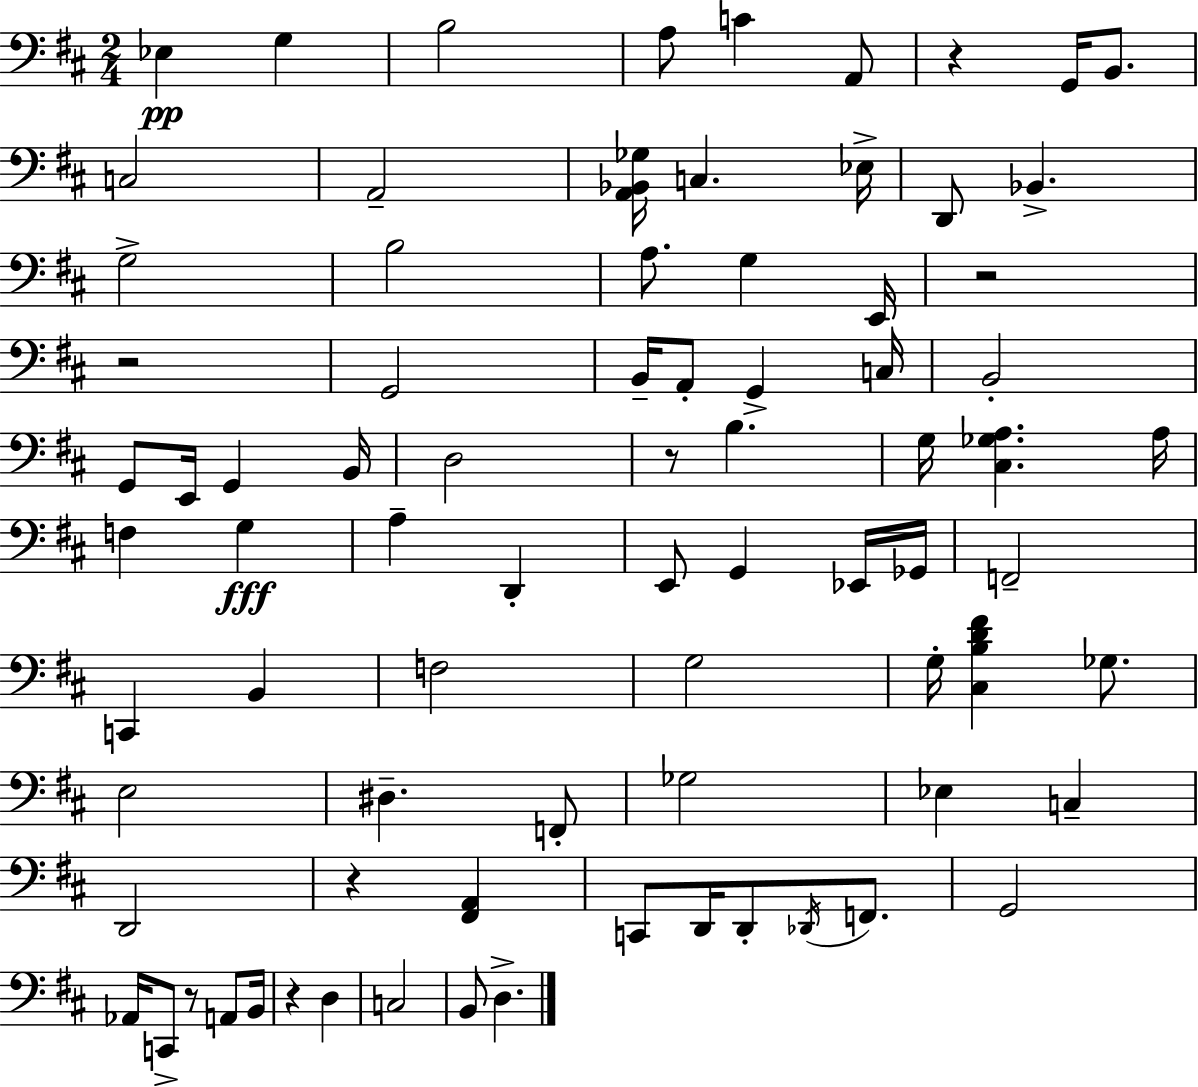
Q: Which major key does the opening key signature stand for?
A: D major